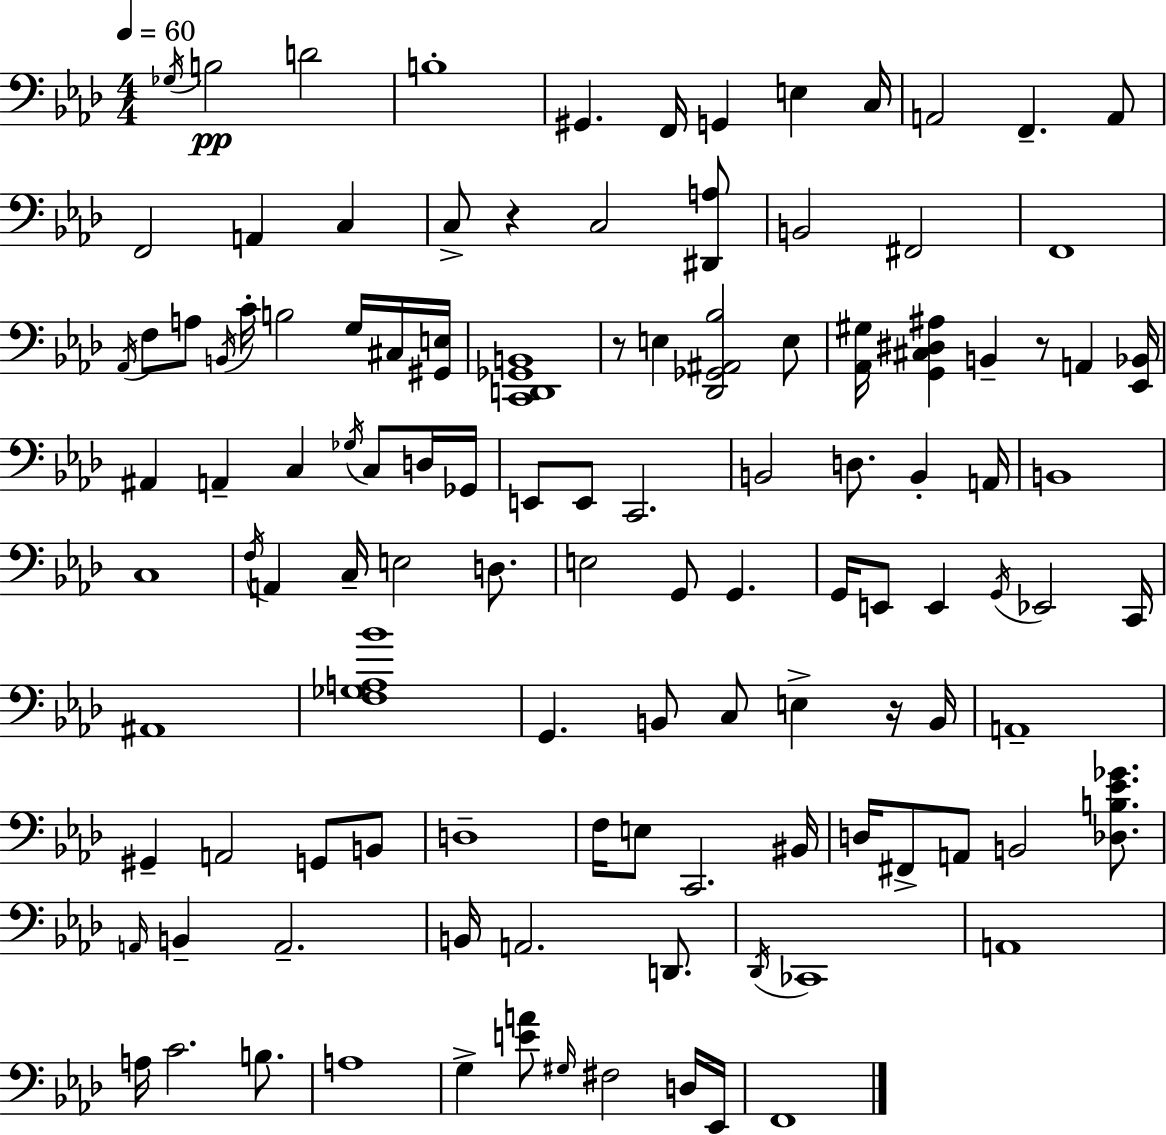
{
  \clef bass
  \numericTimeSignature
  \time 4/4
  \key f \minor
  \tempo 4 = 60
  \acciaccatura { ges16 }\pp b2 d'2 | b1-. | gis,4. f,16 g,4 e4 c16 | a,2 f,4.-- a,8 | \break f,2 a,4 c4 | c8-> r4 c2 <dis, a>8 | b,2 fis,2 | f,1 | \break \acciaccatura { aes,16 } f8 a8 \acciaccatura { b,16 } c'16-. b2 g16 cis16 <gis, e>16 | <c, d, ges, b,>1 | r8 e4 <des, ges, ais, bes>2 e8 | <aes, gis>16 <g, cis dis ais>4 b,4-- r8 a,4 <ees, bes,>16 | \break ais,4 a,4-- c4 \acciaccatura { ges16 } c8 d16 ges,16 | e,8 e,8 c,2. | b,2 d8. b,4-. a,16 | b,1 | \break c1 | \acciaccatura { f16 } a,4 c16-- e2 d8. | e2 g,8 g,4. | g,16 e,8 e,4 \acciaccatura { g,16 } ees,2 c,16 | \break ais,1 | <f ges a bes'>1 | g,4. b,8 c8 e4-> r16 b,16 | a,1-- | \break gis,4-- a,2 g,8 b,8 | d1-- | f16 e8 c,2. bis,16 | d16 fis,8-> a,8 b,2 <des b ees' ges'>8. | \break \grace { a,16 } b,4-- a,2.-- | b,16 a,2. d,8. | \acciaccatura { des,16 } ces,1 | a,1 | \break a16 c'2. b8. | a1 | g4-> <e' a'>8 \grace { gis16 } fis2 d16 ees,16 | f,1 | \break \bar "|."
}